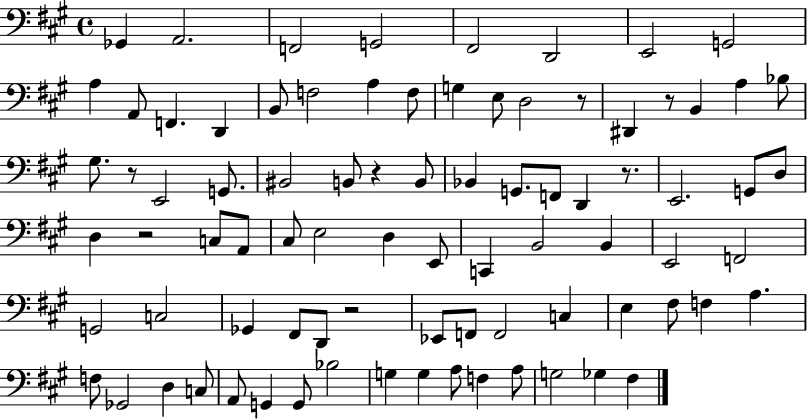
{
  \clef bass
  \time 4/4
  \defaultTimeSignature
  \key a \major
  ges,4 a,2. | f,2 g,2 | fis,2 d,2 | e,2 g,2 | \break a4 a,8 f,4. d,4 | b,8 f2 a4 f8 | g4 e8 d2 r8 | dis,4 r8 b,4 a4 bes8 | \break gis8. r8 e,2 g,8. | bis,2 b,8 r4 b,8 | bes,4 g,8. f,8 d,4 r8. | e,2. g,8 d8 | \break d4 r2 c8 a,8 | cis8 e2 d4 e,8 | c,4 b,2 b,4 | e,2 f,2 | \break g,2 c2 | ges,4 fis,8 d,8 r2 | ees,8 f,8 f,2 c4 | e4 fis8 f4 a4. | \break f8 ges,2 d4 c8 | a,8 g,4 g,8 bes2 | g4 g4 a8 f4 a8 | g2 ges4 fis4 | \break \bar "|."
}